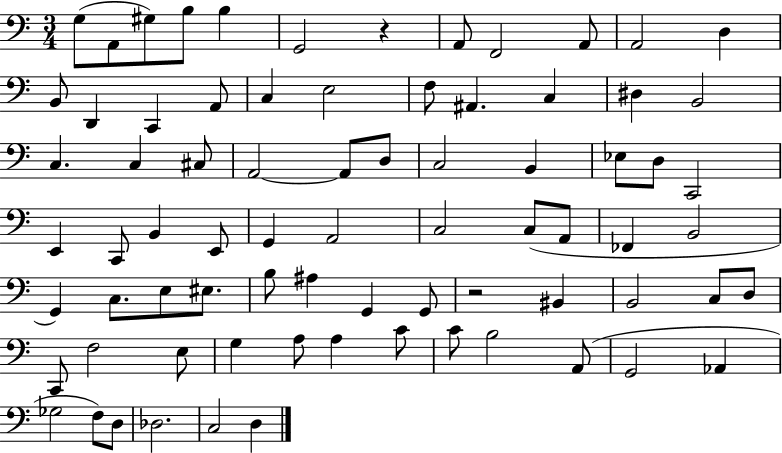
X:1
T:
M:3/4
L:1/8
K:C clef=bass
(G, A,, ^G,) B, B,2 | G,,4 z2 | A,, F,,4 A,, | A,,4 D,2 |
B,, D,,2 C,,2 A,, | C,2 E,4 | F, ^A,,3 C,2 | ^D,2 B,,4 |
C,3 C,2 ^C, | A,,4- A,, D, | C,4 B,,2 | _E, D, C,,4 |
E,,2 C,, B,,2 E,, | G,,2 A,,4 | C,4 (C, A,, | _F,,2 B,,4 |
G,,2) C,3/2 E, ^E,3/2 | B, ^A,2 G,,2 G,, | z4 ^B,,2 | B,,4 C, D, |
C,, F,4 E, | G,2 A, A,2 C | C B,4 (A,, | G,,4 _A,,2 |
_G,4 F,) D, | _D,6 | C,4 D,2 |]